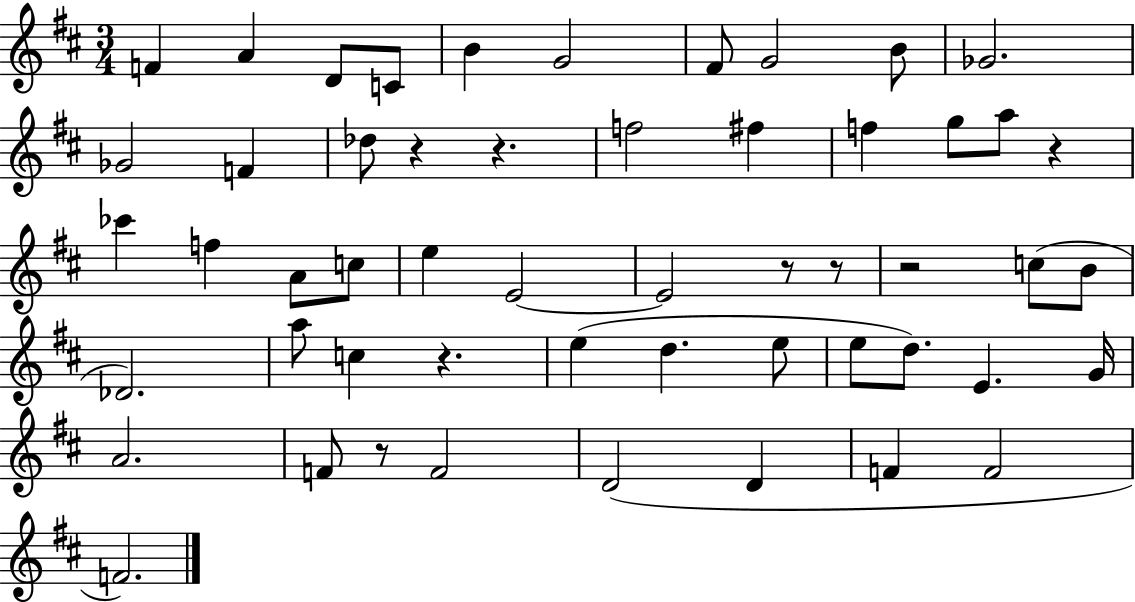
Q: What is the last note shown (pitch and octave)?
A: F4